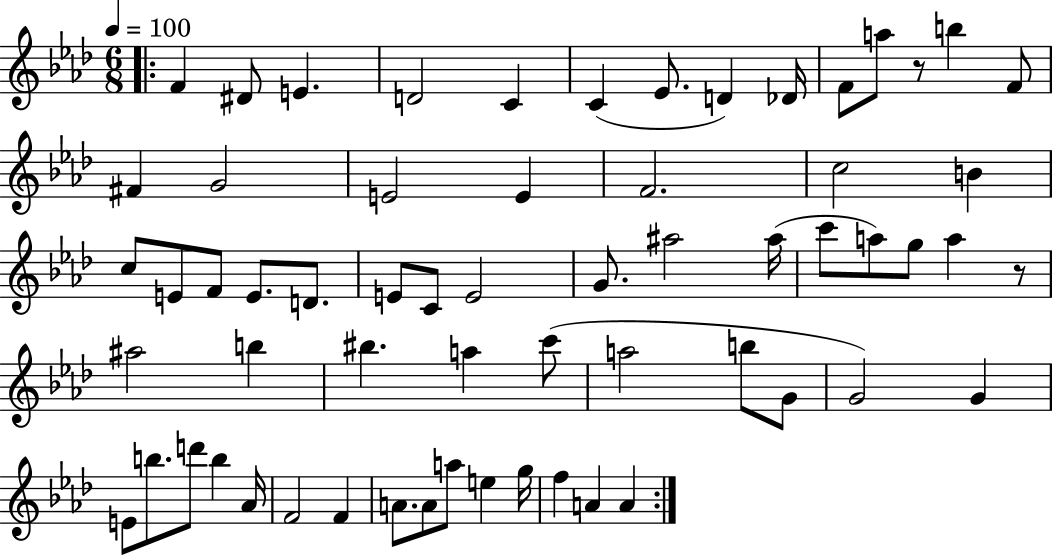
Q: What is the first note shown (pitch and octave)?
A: F4